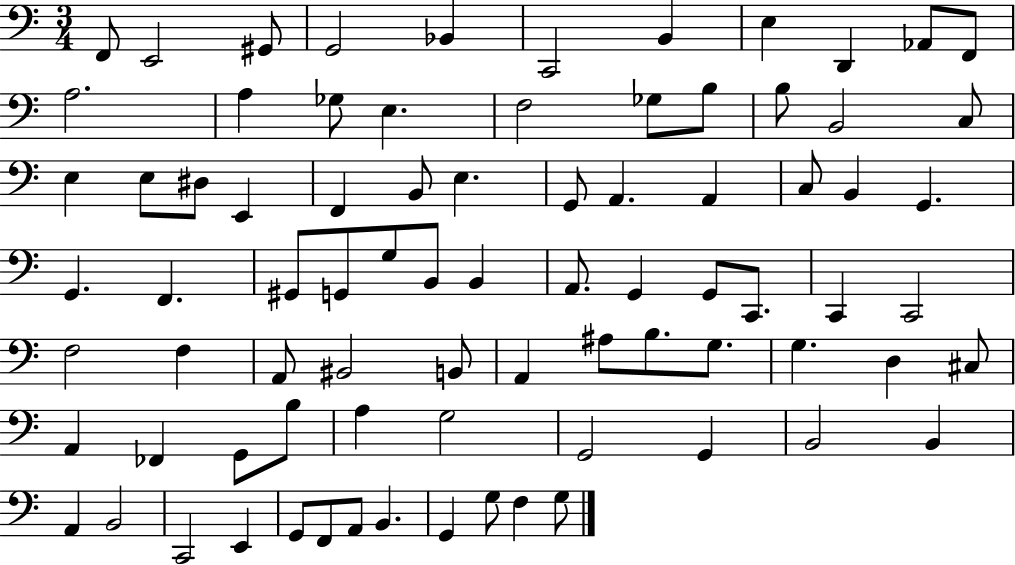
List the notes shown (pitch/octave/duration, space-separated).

F2/e E2/h G#2/e G2/h Bb2/q C2/h B2/q E3/q D2/q Ab2/e F2/e A3/h. A3/q Gb3/e E3/q. F3/h Gb3/e B3/e B3/e B2/h C3/e E3/q E3/e D#3/e E2/q F2/q B2/e E3/q. G2/e A2/q. A2/q C3/e B2/q G2/q. G2/q. F2/q. G#2/e G2/e G3/e B2/e B2/q A2/e. G2/q G2/e C2/e. C2/q C2/h F3/h F3/q A2/e B#2/h B2/e A2/q A#3/e B3/e. G3/e. G3/q. D3/q C#3/e A2/q Fb2/q G2/e B3/e A3/q G3/h G2/h G2/q B2/h B2/q A2/q B2/h C2/h E2/q G2/e F2/e A2/e B2/q. G2/q G3/e F3/q G3/e